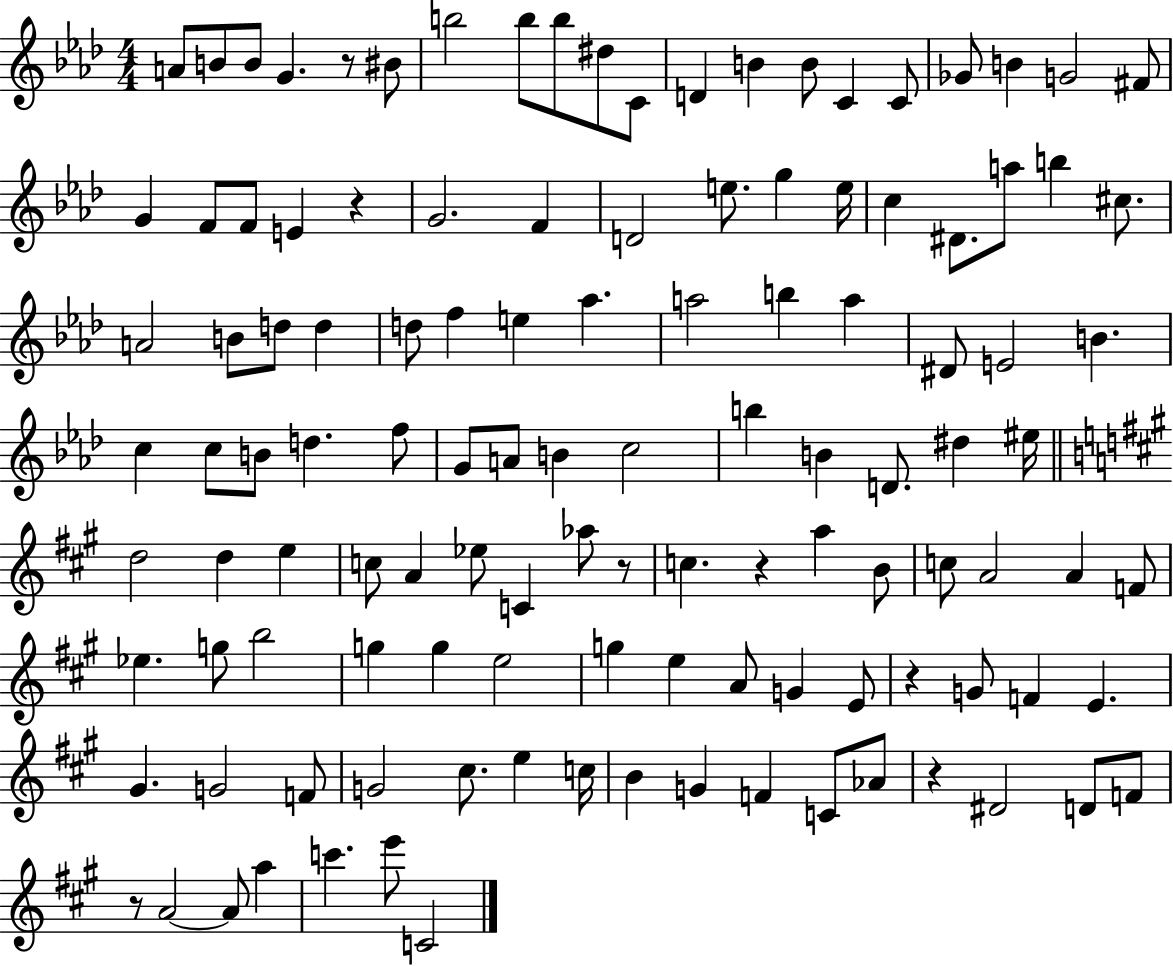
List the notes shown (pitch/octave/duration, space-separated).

A4/e B4/e B4/e G4/q. R/e B#4/e B5/h B5/e B5/e D#5/e C4/e D4/q B4/q B4/e C4/q C4/e Gb4/e B4/q G4/h F#4/e G4/q F4/e F4/e E4/q R/q G4/h. F4/q D4/h E5/e. G5/q E5/s C5/q D#4/e. A5/e B5/q C#5/e. A4/h B4/e D5/e D5/q D5/e F5/q E5/q Ab5/q. A5/h B5/q A5/q D#4/e E4/h B4/q. C5/q C5/e B4/e D5/q. F5/e G4/e A4/e B4/q C5/h B5/q B4/q D4/e. D#5/q E#5/s D5/h D5/q E5/q C5/e A4/q Eb5/e C4/q Ab5/e R/e C5/q. R/q A5/q B4/e C5/e A4/h A4/q F4/e Eb5/q. G5/e B5/h G5/q G5/q E5/h G5/q E5/q A4/e G4/q E4/e R/q G4/e F4/q E4/q. G#4/q. G4/h F4/e G4/h C#5/e. E5/q C5/s B4/q G4/q F4/q C4/e Ab4/e R/q D#4/h D4/e F4/e R/e A4/h A4/e A5/q C6/q. E6/e C4/h